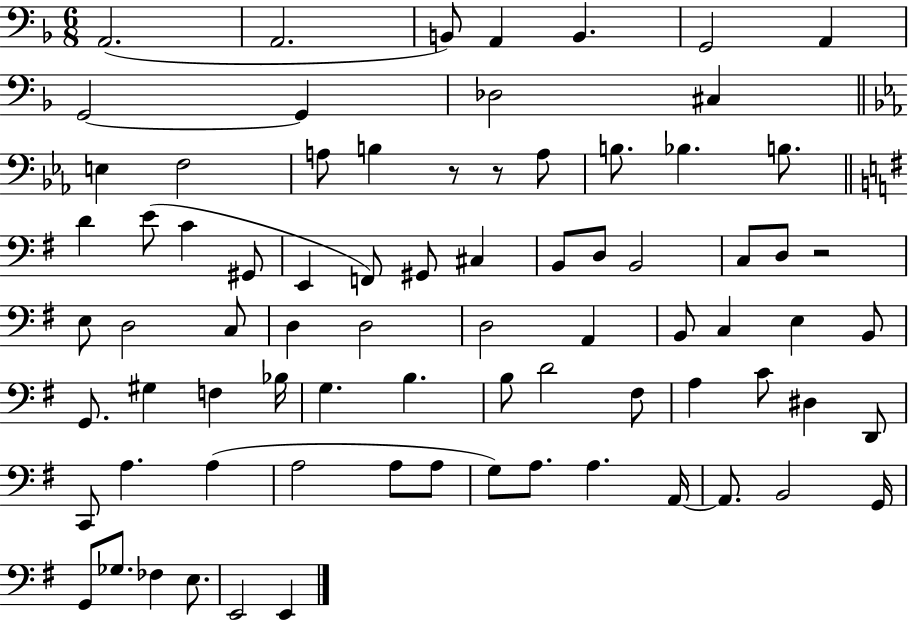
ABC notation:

X:1
T:
M:6/8
L:1/8
K:F clef=bass
(A,,6 | A,,6 | =B,,) A,,2 =B,,3 | G,,4 A,,2 |
G,,4- G,,2 | _D,4 ^C,2 ||
K:Cm clef=bass
=E,2 F,4 | =A, =B,2 z z =A, | =B,3/2 _B,3 =B,3/2 ||
K:Em clef=bass
D2 (E C2 ^G,, | E,,2 =F,,) ^G,, ^C,2 | B,, D, B,,4 | C, D, z4 |
E, D,4 C, | D,2 D,4 | D,4 A,,2 | B,, C,2 E,2 B,, |
G,,3/2 ^G,2 =F,2 _B,/2 | G,3 B,3 | B, D4 F, | A,2 C ^D,2 =D,, |
C,, A,3 (A,2 | A,4 A, A, | G,) A,3/2 A,3 A,,/2- | A,,3/2 B,,4 G,,/2 |
G,, _G,3/2 _F,2 E,3/2 | E,,4 E,,2 |]